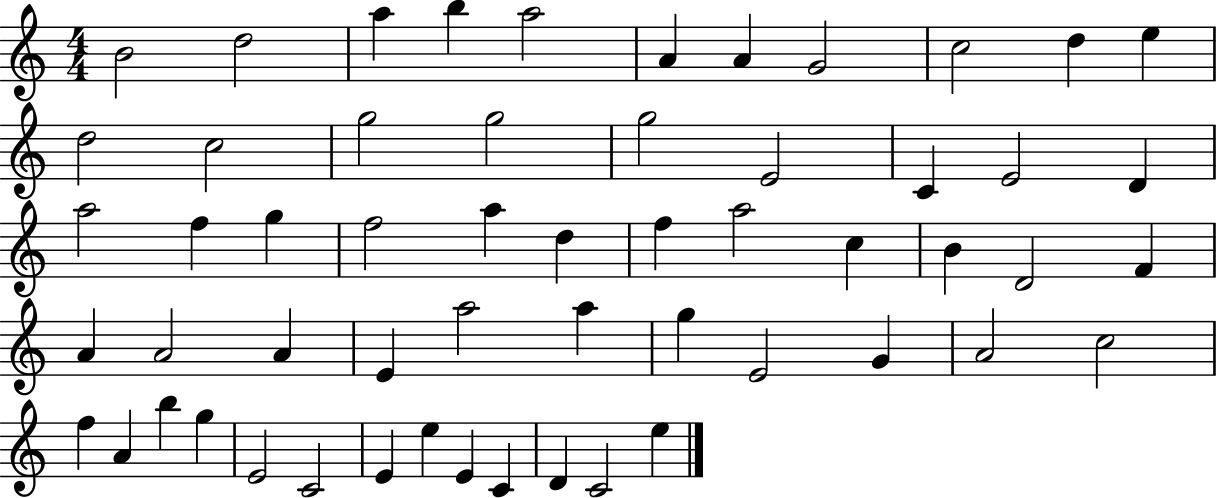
X:1
T:
M:4/4
L:1/8
K:C
B4 d4 | a2 b2 a4 | A2 A2 G4 | c4 d2 e2 |
d4 c4 | g4 g4 | g4 E4 | C2 E4 D2 |
a4 f2 g2 | f4 a2 d2 | f2 a4 c2 | B2 D4 F2 |
A2 A4 A2 | E2 a4 a2 | g2 E4 G2 | A4 c4 |
f2 A2 b2 g2 | E4 C4 | E2 e2 E2 C2 | D2 C4 e2 |]